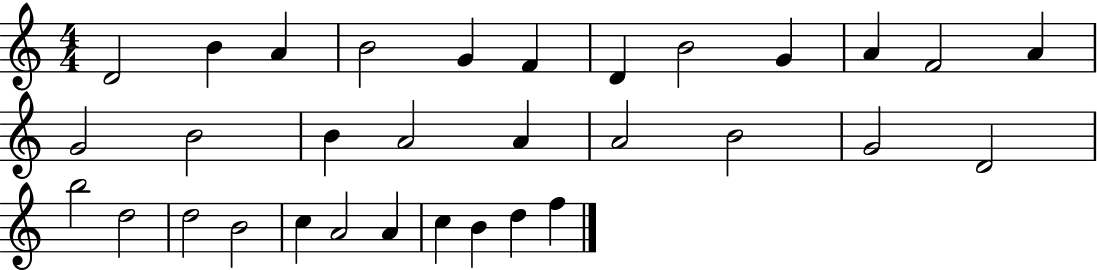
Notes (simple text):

D4/h B4/q A4/q B4/h G4/q F4/q D4/q B4/h G4/q A4/q F4/h A4/q G4/h B4/h B4/q A4/h A4/q A4/h B4/h G4/h D4/h B5/h D5/h D5/h B4/h C5/q A4/h A4/q C5/q B4/q D5/q F5/q